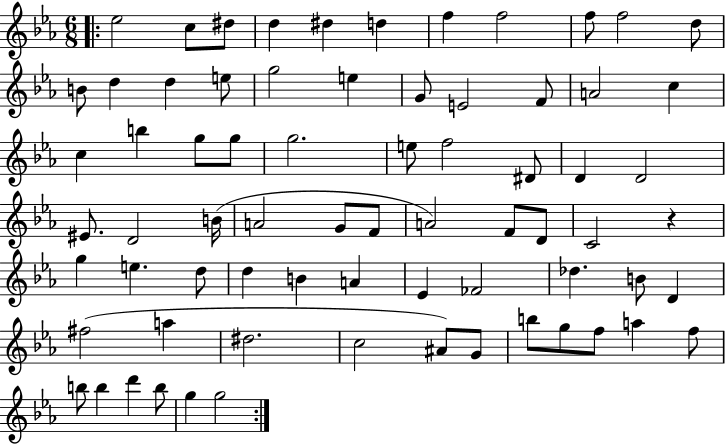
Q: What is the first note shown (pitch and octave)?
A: Eb5